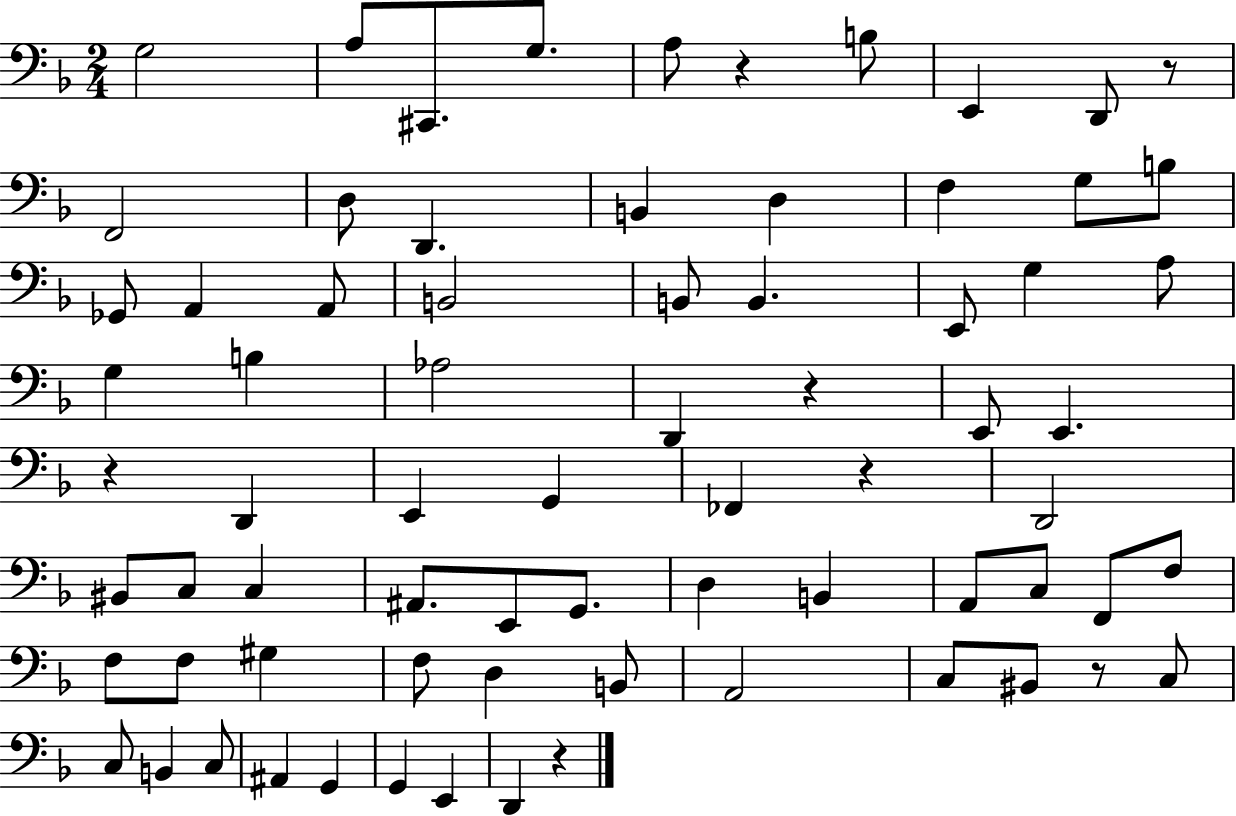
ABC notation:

X:1
T:
M:2/4
L:1/8
K:F clef=bass
G,4 | A, ^C,,3/2 G,3/2 | A, z2 =B, | E,,2 D,, z |
F,,4 | D, D,,3 | =B,,2 D,2 | F,2 G, =B, |
_G,, A,,2 A,, | =B,,4 | =B,, =B,,3 | E,, G,2 A, |
G,2 =B,2 | _A,4 | D,,2 z2 | E,, E,,3 |
z2 D,,2 | E,,2 G,,2 | _F,,2 z2 | D,,4 |
^B,, C, C,2 | ^A,,3/2 E,, G,,3/2 | D,2 =B,,2 | A,, C, F,, F, |
F, F, ^G,2 | F, D,2 =B,, | A,,4 | C, ^B,, z C, |
C, =B,,2 C, | ^A,,2 G,,2 | G,,2 E,,2 | D,,2 z2 |]